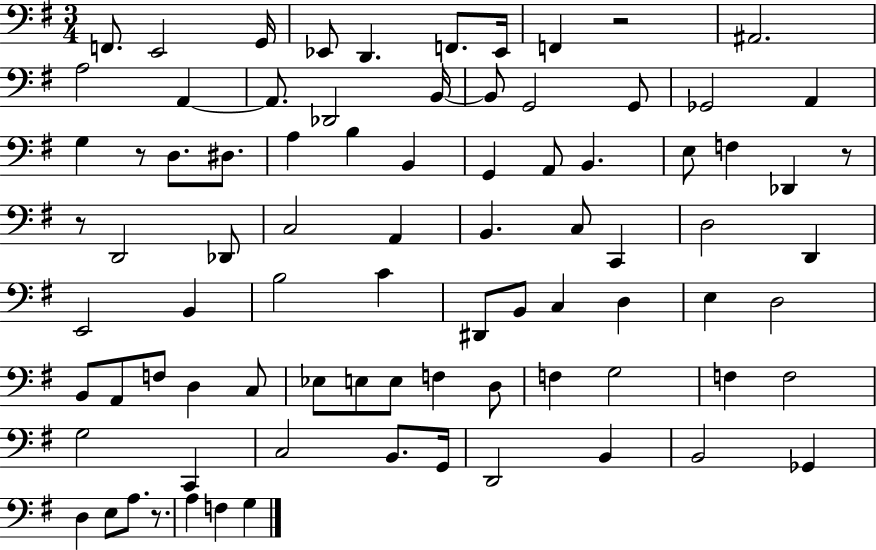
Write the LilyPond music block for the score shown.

{
  \clef bass
  \numericTimeSignature
  \time 3/4
  \key g \major
  f,8. e,2 g,16 | ees,8 d,4. f,8. ees,16 | f,4 r2 | ais,2. | \break a2 a,4~ | a,8. des,2 b,16~ | b,8 g,2 g,8 | ges,2 a,4 | \break g4 r8 d8. dis8. | a4 b4 b,4 | g,4 a,8 b,4. | e8 f4 des,4 r8 | \break r8 d,2 des,8 | c2 a,4 | b,4. c8 c,4 | d2 d,4 | \break e,2 b,4 | b2 c'4 | dis,8 b,8 c4 d4 | e4 d2 | \break b,8 a,8 f8 d4 c8 | ees8 e8 e8 f4 d8 | f4 g2 | f4 f2 | \break g2 c,4 | c2 b,8. g,16 | d,2 b,4 | b,2 ges,4 | \break d4 e8 a8. r8. | a4 f4 g4 | \bar "|."
}